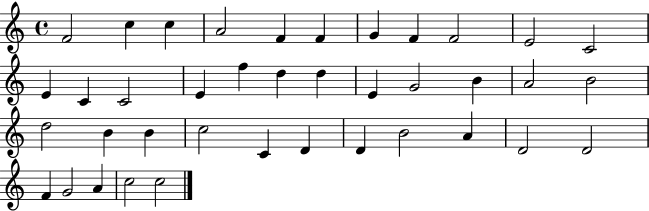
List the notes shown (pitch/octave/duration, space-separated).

F4/h C5/q C5/q A4/h F4/q F4/q G4/q F4/q F4/h E4/h C4/h E4/q C4/q C4/h E4/q F5/q D5/q D5/q E4/q G4/h B4/q A4/h B4/h D5/h B4/q B4/q C5/h C4/q D4/q D4/q B4/h A4/q D4/h D4/h F4/q G4/h A4/q C5/h C5/h